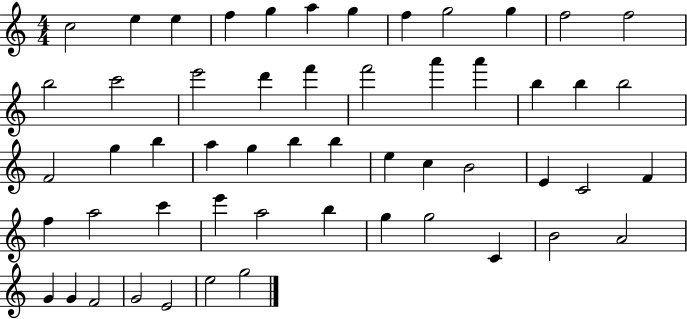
{
  \clef treble
  \numericTimeSignature
  \time 4/4
  \key c \major
  c''2 e''4 e''4 | f''4 g''4 a''4 g''4 | f''4 g''2 g''4 | f''2 f''2 | \break b''2 c'''2 | e'''2 d'''4 f'''4 | f'''2 a'''4 a'''4 | b''4 b''4 b''2 | \break f'2 g''4 b''4 | a''4 g''4 b''4 b''4 | e''4 c''4 b'2 | e'4 c'2 f'4 | \break f''4 a''2 c'''4 | e'''4 a''2 b''4 | g''4 g''2 c'4 | b'2 a'2 | \break g'4 g'4 f'2 | g'2 e'2 | e''2 g''2 | \bar "|."
}